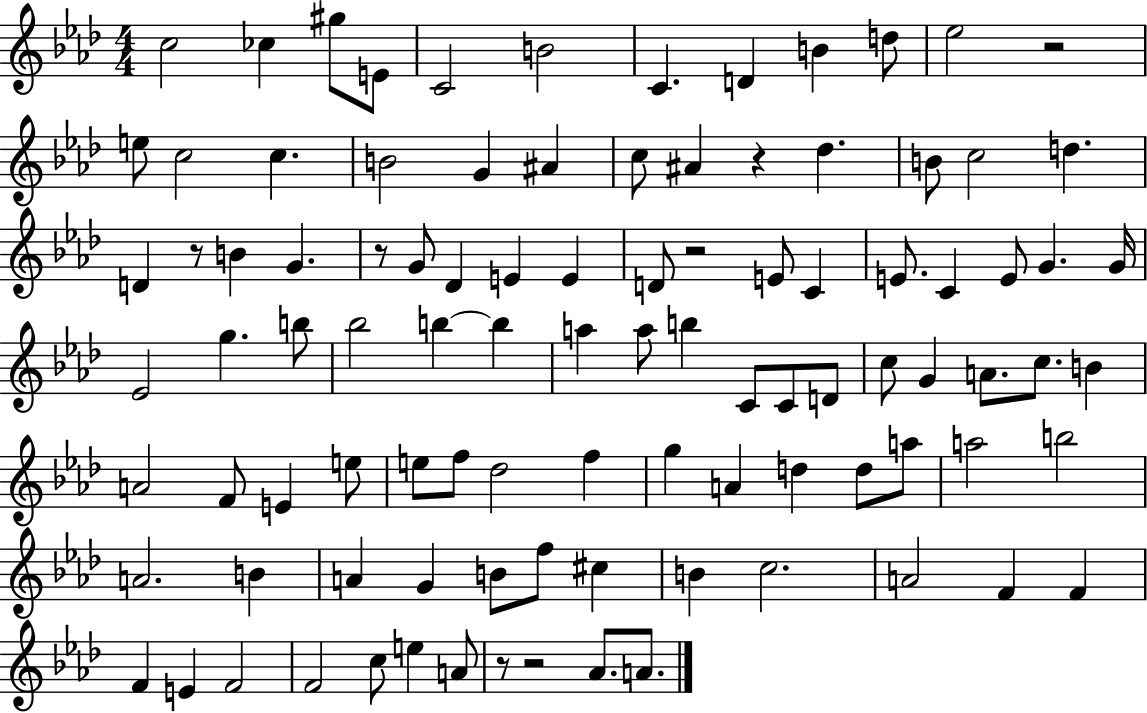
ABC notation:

X:1
T:
M:4/4
L:1/8
K:Ab
c4 _c2 ^g =E | C4 =B4 | C3 =D2 =B2 =d | e4 z4 |
=e c4 c3 | =B4 G2 ^A2 | c ^A2 z2 d3 | =B c4 =d3 |
=D2 z =B2 G3 | z G D2 =E2 =E2 | =D z4 =E C2 | =E3/2 C2 =E G3 G/2 |
E4 g3 =b | b4 =b2- =b2 | =a2 =a =b2 C C =D | c G2 =A3/2 c3/2 =B2 |
=A4 F =E2 =e | =e f d4 f2 | g2 =A2 =d2 =d =a | =a4 =b4 |
=A6 =B2 | =A2 G2 =B f ^c2 | =B2 c6 | =A4 F2 F2 |
F2 =E2 F4 | F4 c =e2 =A | z z4 A3/2 =A3/2 |]